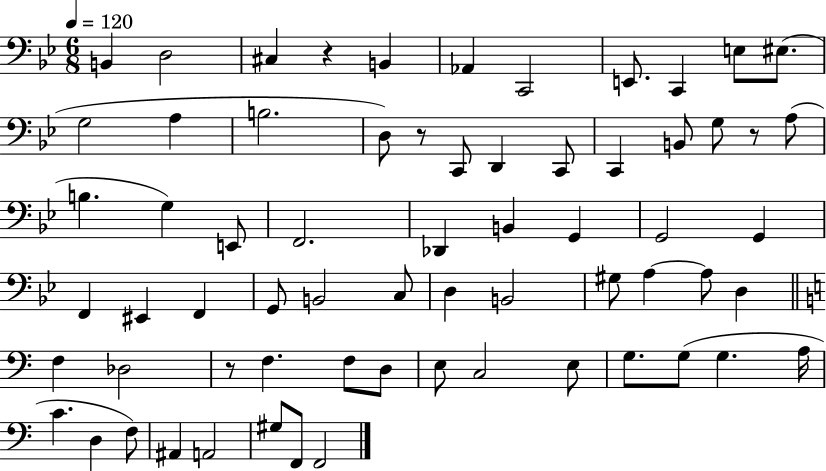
{
  \clef bass
  \numericTimeSignature
  \time 6/8
  \key bes \major
  \tempo 4 = 120
  b,4 d2 | cis4 r4 b,4 | aes,4 c,2 | e,8. c,4 e8 eis8.( | \break g2 a4 | b2. | d8) r8 c,8 d,4 c,8 | c,4 b,8 g8 r8 a8( | \break b4. g4) e,8 | f,2. | des,4 b,4 g,4 | g,2 g,4 | \break f,4 eis,4 f,4 | g,8 b,2 c8 | d4 b,2 | gis8 a4~ a8 d4 | \break \bar "||" \break \key a \minor f4 des2 | r8 f4. f8 d8 | e8 c2 e8 | g8. g8( g4. a16 | \break c'4. d4 f8) | ais,4 a,2 | gis8 f,8 f,2 | \bar "|."
}